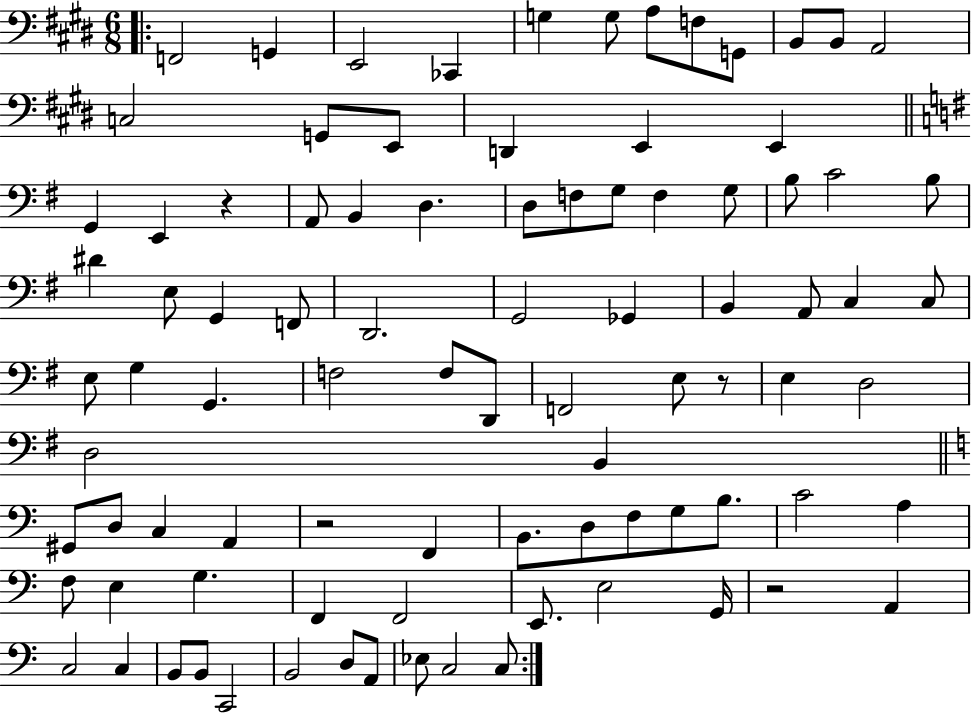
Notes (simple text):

F2/h G2/q E2/h Cb2/q G3/q G3/e A3/e F3/e G2/e B2/e B2/e A2/h C3/h G2/e E2/e D2/q E2/q E2/q G2/q E2/q R/q A2/e B2/q D3/q. D3/e F3/e G3/e F3/q G3/e B3/e C4/h B3/e D#4/q E3/e G2/q F2/e D2/h. G2/h Gb2/q B2/q A2/e C3/q C3/e E3/e G3/q G2/q. F3/h F3/e D2/e F2/h E3/e R/e E3/q D3/h D3/h B2/q G#2/e D3/e C3/q A2/q R/h F2/q B2/e. D3/e F3/e G3/e B3/e. C4/h A3/q F3/e E3/q G3/q. F2/q F2/h E2/e. E3/h G2/s R/h A2/q C3/h C3/q B2/e B2/e C2/h B2/h D3/e A2/e Eb3/e C3/h C3/e